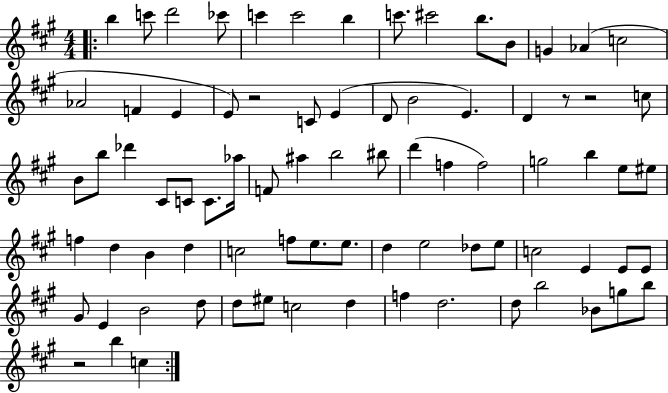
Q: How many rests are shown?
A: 4